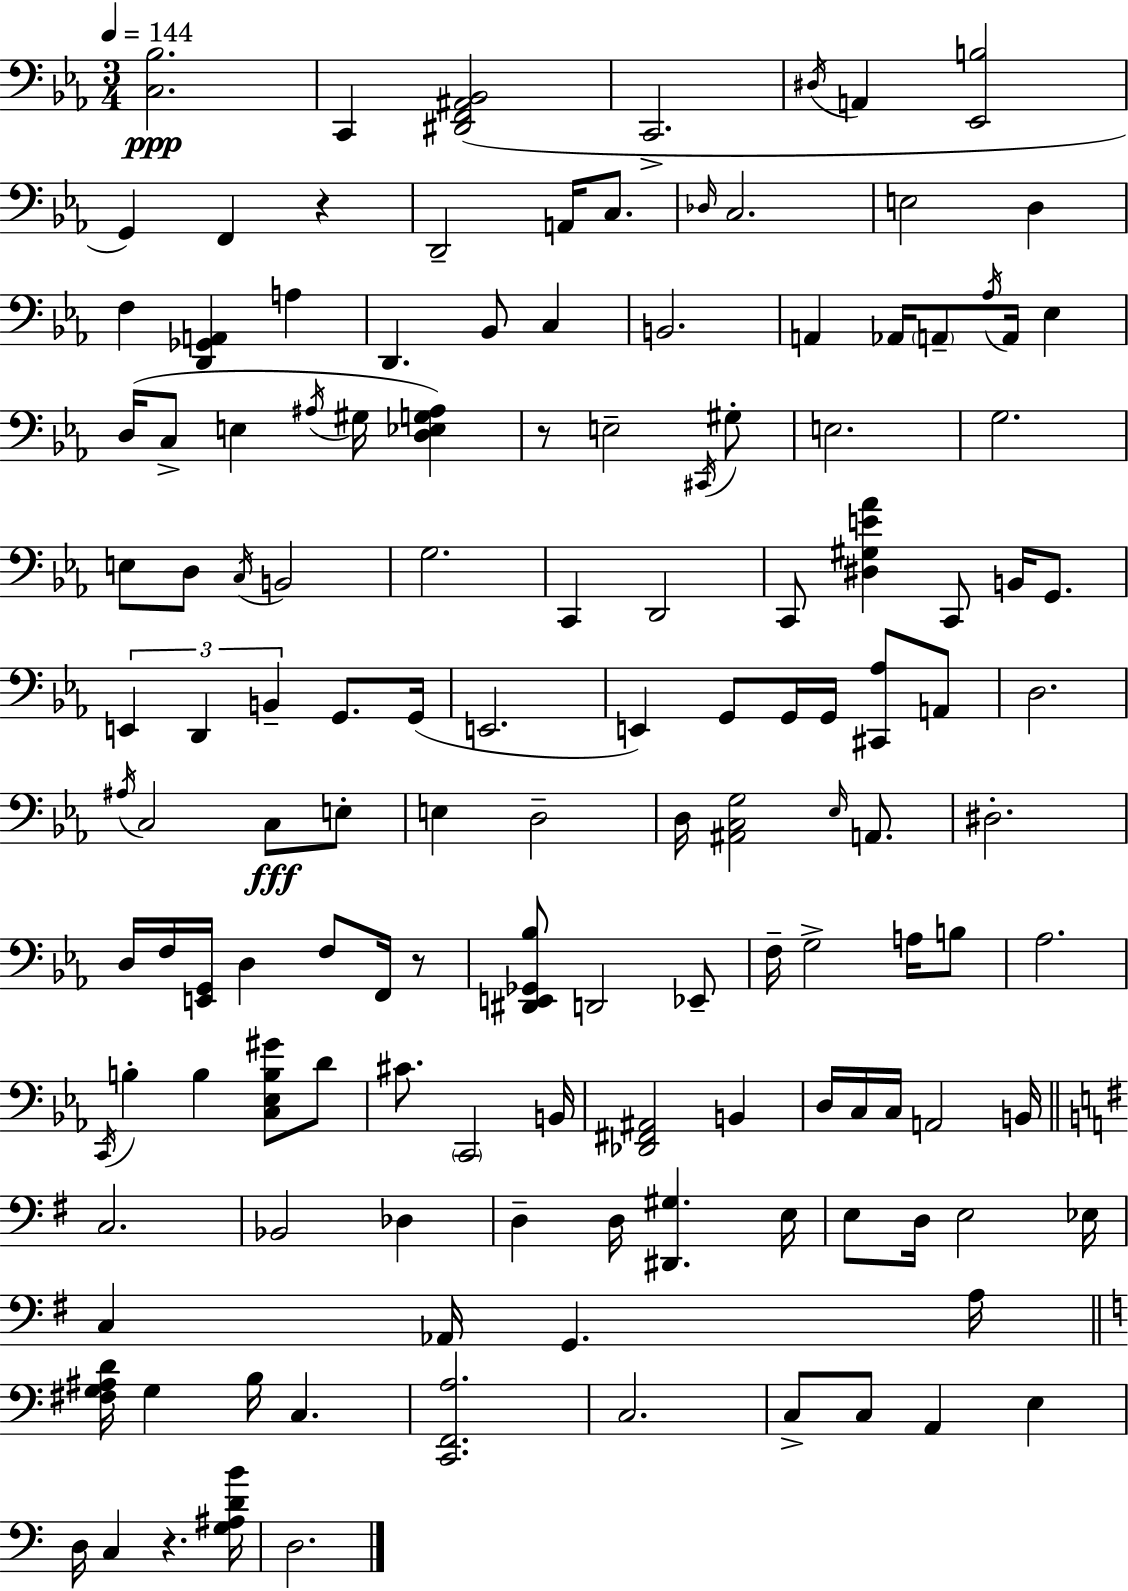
[C3,Bb3]/h. C2/q [D#2,F2,A#2,Bb2]/h C2/h. {D#3/s} A2/q [Eb2,B3]/h G2/q F2/q R/q D2/h A2/s C3/e. {Db3/s} C3/h. E3/h D3/q F3/q [D2,Gb2,A2]/q A3/q D2/q. Bb2/e C3/q B2/h. A2/q Ab2/s A2/e {Ab3/s} A2/s Eb3/q D3/s C3/e E3/q {A#3/s} G#3/s [D3,Eb3,G3,A#3]/q R/e E3/h {C#2/s} G#3/e E3/h. G3/h. E3/e D3/e {C3/s} B2/h G3/h. C2/q D2/h C2/e [D#3,G#3,E4,Ab4]/q C2/e B2/s G2/e. 3(E2/q D2/q B2/q) G2/e. G2/s E2/h. E2/q G2/e G2/s G2/s [C#2,Ab3]/e A2/e D3/h. {A#3/s} C3/h C3/e E3/e E3/q D3/h D3/s [A#2,C3,G3]/h {Eb3/s} A2/e. D#3/h. D3/s F3/s [E2,G2]/s D3/q F3/e F2/s R/e [D#2,E2,Gb2,Bb3]/e D2/h Eb2/e F3/s G3/h A3/s B3/e Ab3/h. {C2/s} B3/q B3/q [C3,Eb3,B3,G#4]/e D4/e C#4/e. C2/h B2/s [Db2,F#2,A#2]/h B2/q D3/s C3/s C3/s A2/h B2/s C3/h. Bb2/h Db3/q D3/q D3/s [D#2,G#3]/q. E3/s E3/e D3/s E3/h Eb3/s C3/q Ab2/s G2/q. A3/s [F#3,G3,A#3,D4]/s G3/q B3/s C3/q. [C2,F2,A3]/h. C3/h. C3/e C3/e A2/q E3/q D3/s C3/q R/q. [G3,A#3,D4,B4]/s D3/h.